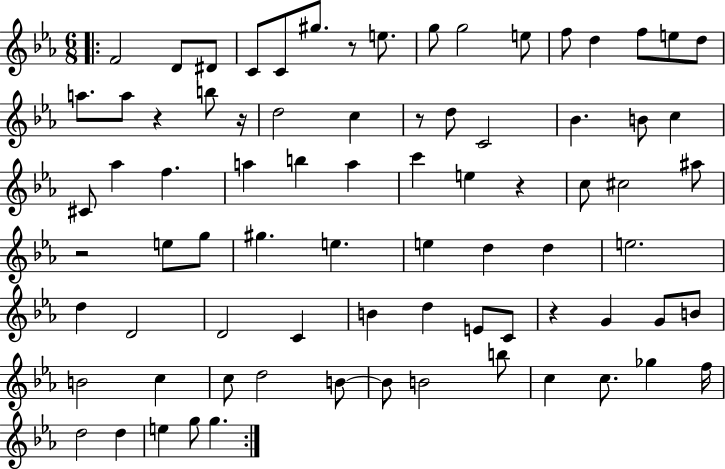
F4/h D4/e D#4/e C4/e C4/e G#5/e. R/e E5/e. G5/e G5/h E5/e F5/e D5/q F5/e E5/e D5/e A5/e. A5/e R/q B5/e R/s D5/h C5/q R/e D5/e C4/h Bb4/q. B4/e C5/q C#4/e Ab5/q F5/q. A5/q B5/q A5/q C6/q E5/q R/q C5/e C#5/h A#5/e R/h E5/e G5/e G#5/q. E5/q. E5/q D5/q D5/q E5/h. D5/q D4/h D4/h C4/q B4/q D5/q E4/e C4/e R/q G4/q G4/e B4/e B4/h C5/q C5/e D5/h B4/e B4/e B4/h B5/e C5/q C5/e. Gb5/q F5/s D5/h D5/q E5/q G5/e G5/q.